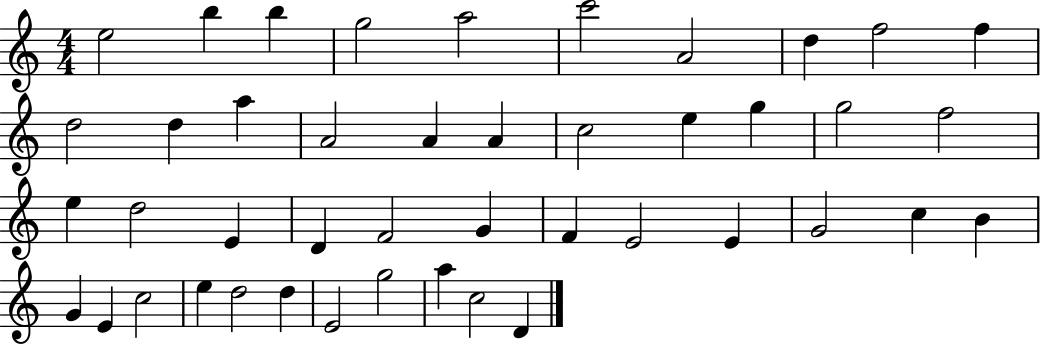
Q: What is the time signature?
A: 4/4